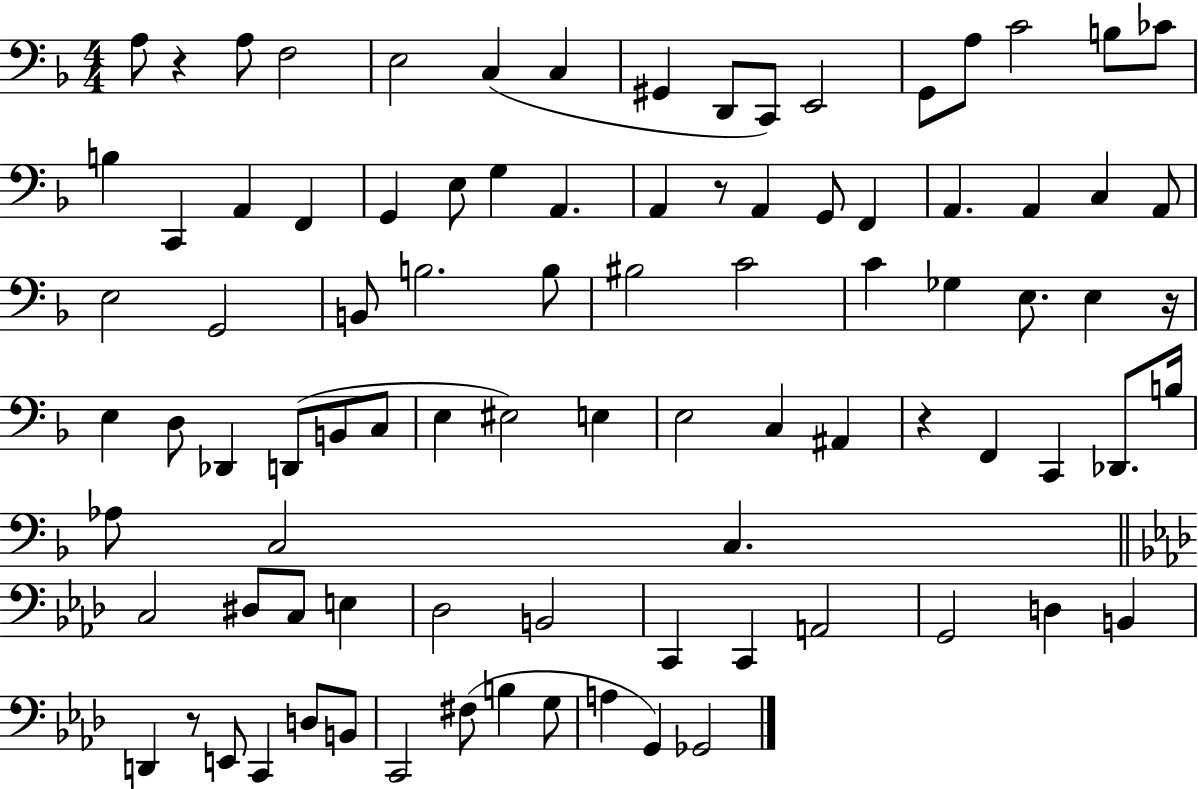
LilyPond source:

{
  \clef bass
  \numericTimeSignature
  \time 4/4
  \key f \major
  a8 r4 a8 f2 | e2 c4( c4 | gis,4 d,8 c,8) e,2 | g,8 a8 c'2 b8 ces'8 | \break b4 c,4 a,4 f,4 | g,4 e8 g4 a,4. | a,4 r8 a,4 g,8 f,4 | a,4. a,4 c4 a,8 | \break e2 g,2 | b,8 b2. b8 | bis2 c'2 | c'4 ges4 e8. e4 r16 | \break e4 d8 des,4 d,8( b,8 c8 | e4 eis2) e4 | e2 c4 ais,4 | r4 f,4 c,4 des,8. b16 | \break aes8 c2 c4. | \bar "||" \break \key aes \major c2 dis8 c8 e4 | des2 b,2 | c,4 c,4 a,2 | g,2 d4 b,4 | \break d,4 r8 e,8 c,4 d8 b,8 | c,2 fis8( b4 g8 | a4 g,4) ges,2 | \bar "|."
}